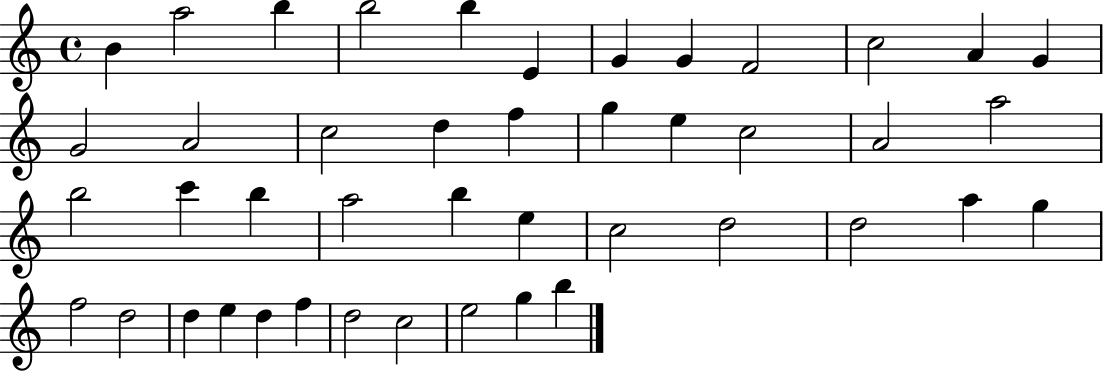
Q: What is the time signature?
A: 4/4